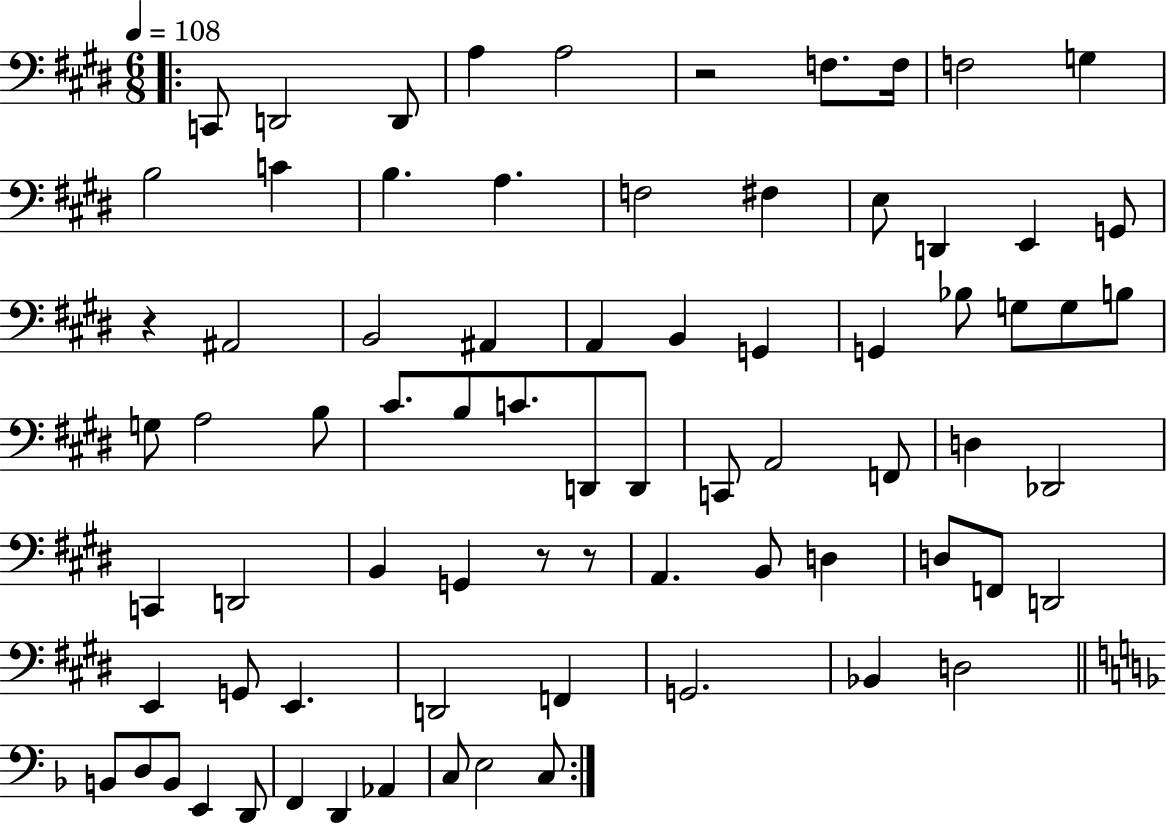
C2/e D2/h D2/e A3/q A3/h R/h F3/e. F3/s F3/h G3/q B3/h C4/q B3/q. A3/q. F3/h F#3/q E3/e D2/q E2/q G2/e R/q A#2/h B2/h A#2/q A2/q B2/q G2/q G2/q Bb3/e G3/e G3/e B3/e G3/e A3/h B3/e C#4/e. B3/e C4/e. D2/e D2/e C2/e A2/h F2/e D3/q Db2/h C2/q D2/h B2/q G2/q R/e R/e A2/q. B2/e D3/q D3/e F2/e D2/h E2/q G2/e E2/q. D2/h F2/q G2/h. Bb2/q D3/h B2/e D3/e B2/e E2/q D2/e F2/q D2/q Ab2/q C3/e E3/h C3/e